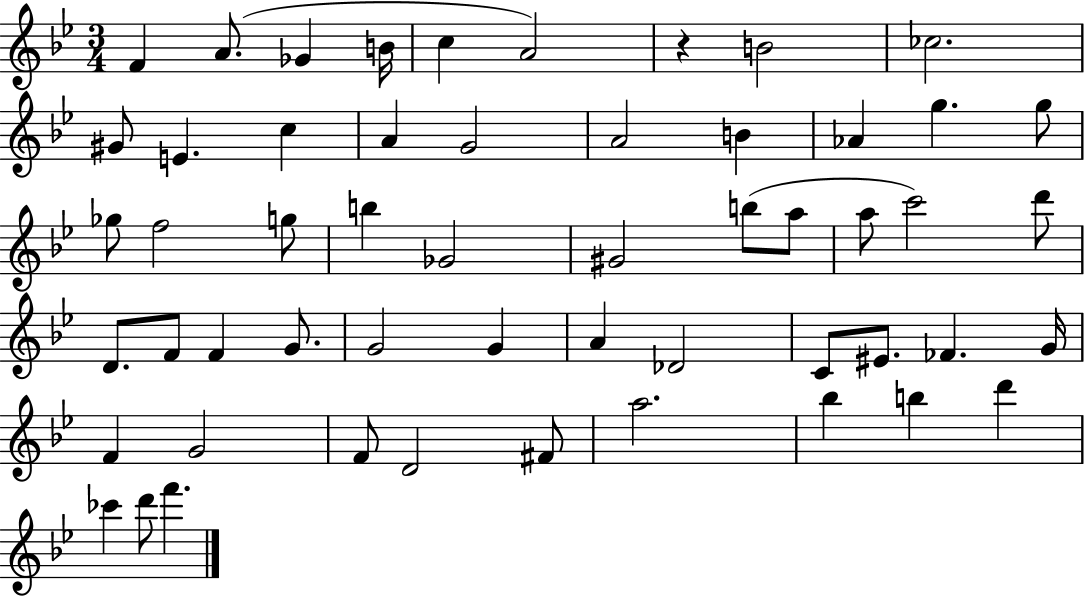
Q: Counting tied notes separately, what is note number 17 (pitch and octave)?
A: G5